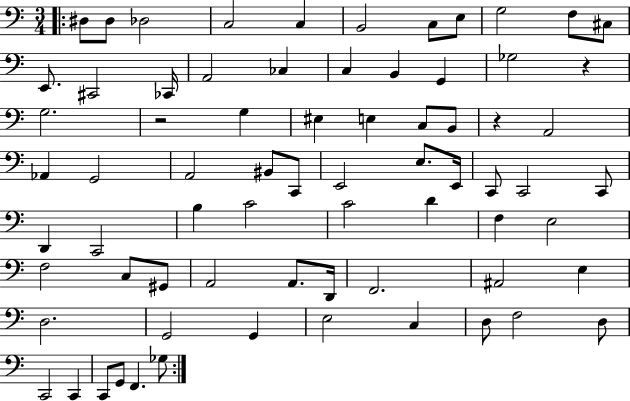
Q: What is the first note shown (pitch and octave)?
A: D#3